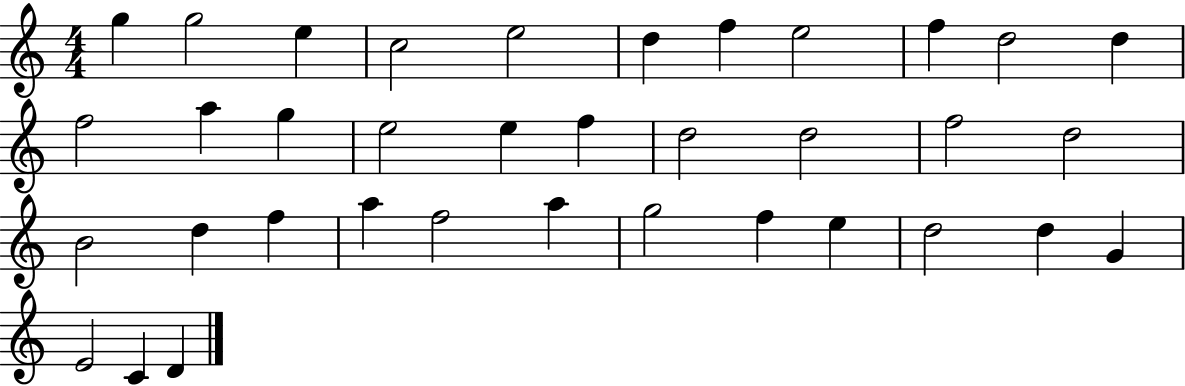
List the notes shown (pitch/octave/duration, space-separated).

G5/q G5/h E5/q C5/h E5/h D5/q F5/q E5/h F5/q D5/h D5/q F5/h A5/q G5/q E5/h E5/q F5/q D5/h D5/h F5/h D5/h B4/h D5/q F5/q A5/q F5/h A5/q G5/h F5/q E5/q D5/h D5/q G4/q E4/h C4/q D4/q